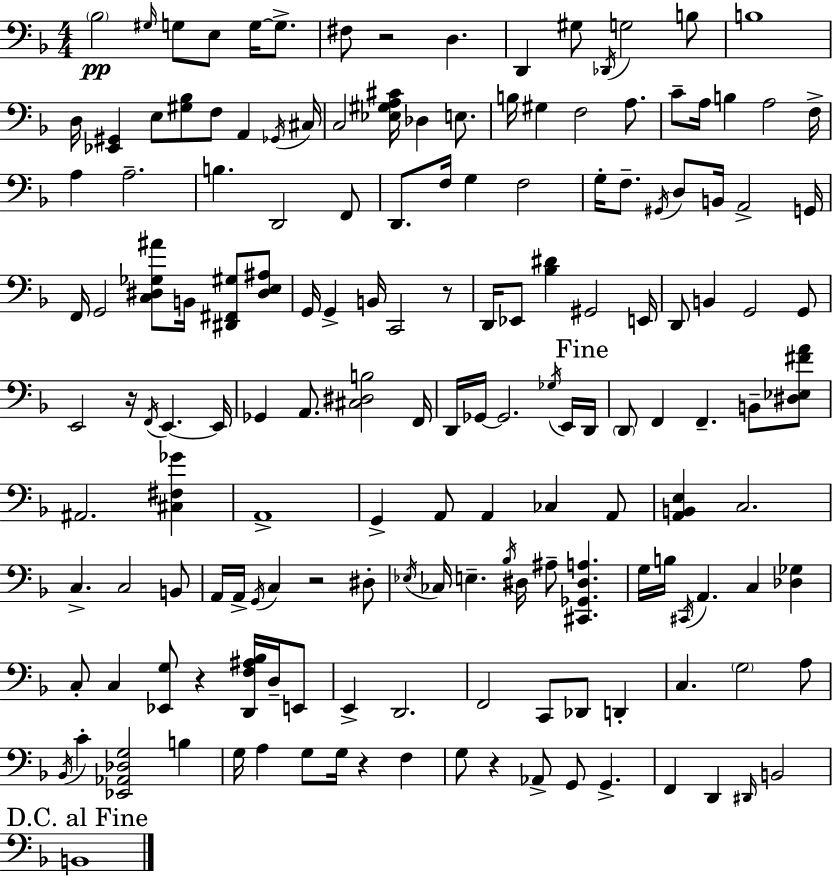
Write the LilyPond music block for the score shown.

{
  \clef bass
  \numericTimeSignature
  \time 4/4
  \key d \minor
  \parenthesize bes2\pp \grace { gis16 } g8 e8 g16~ g8.-> | fis8 r2 d4. | d,4 gis8 \acciaccatura { des,16 } g2 b8 | b1 | \break d16 <ees, gis,>4 e8 <gis bes>8 f8 a,4 \acciaccatura { ges,16 } cis16 | c2 <ees gis a cis'>16 des4 e8. | b16 gis4 f2 a8. | c'8-- a16 b4 a2 f16-> | \break a4 a2.-- | b4. d,2 f,8 | d,8. f16 g4 f2 | g16-. f8.-- \acciaccatura { gis,16 } d8 b,16 a,2-> g,16 | \break f,16 g,2 <c dis ges ais'>8 b,16 <dis, fis, gis>8 <dis e ais>8 | g,16 g,4-> b,16 c,2 r8 | d,16 ees,8 <bes dis'>4 gis,2 e,16 | d,8 b,4 g,2 g,8 | \break e,2 r16 \acciaccatura { f,16 } e,4.~ e,16 | ges,4 a,8. <cis dis b>2 f,16 | d,16 ges,16~ ges,2. \acciaccatura { ges16 } e,16 d,16 | \once \override Score.RehearsalMark.break-visibility = #begin-of-line-invisible \once \override Score.RehearsalMark.self-alignment-X = #RIGHT \mark "Fine" \parenthesize d,8 f,4 f,4.-- b,8-- <dis ees fis' a'>8 | \break ais,2. <cis fis ges'>4 | a,1-> | g,4-> a,8 a,4 ces4 a,8 | <a, b, e>4 c2. | \break c4.-> c2 b,8 | a,16 a,16-> \acciaccatura { g,16 } c4 r2 dis8-. | \acciaccatura { ees16 } ces16 e4.-- \acciaccatura { bes16 } dis16 ais8-- <cis, ges, dis a>4. | g16 b16 \acciaccatura { cis,16 } a,4. c4 <des ges>4 | \break c8-. c4 <ees, g>8 r4 <d, f ais bes>16 d16-- e,8 | e,4-> d,2. | f,2 c,8 des,8 d,4-. | c4. \parenthesize g2 a8 | \break \acciaccatura { bes,16 } c'4-. <ees, aes, des g>2 b4 | g16 a4 g8 g16 r4 f4 | g8 r4 aes,8-> g,8 g,4.-> | f,4 d,4 \grace { dis,16 } b,2 | \break b,1 | \once \override Score.RehearsalMark.break-visibility = #begin-of-line-invisible \once \override Score.RehearsalMark.self-alignment-X = #RIGHT \mark "D.C. al Fine" \bar "|."
}